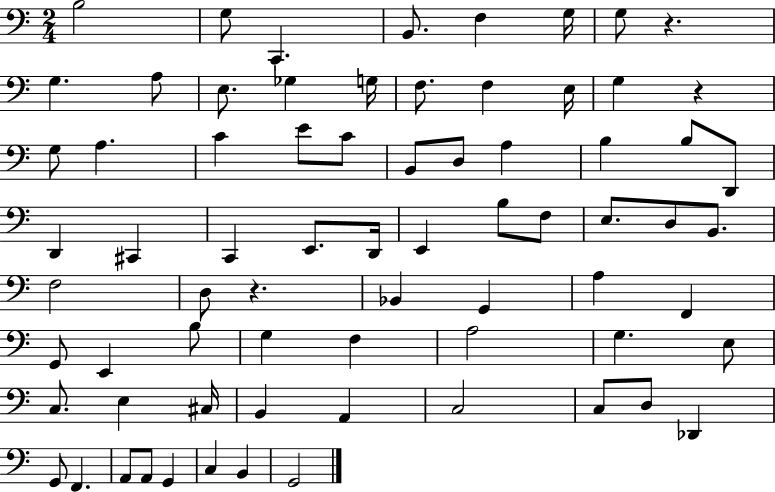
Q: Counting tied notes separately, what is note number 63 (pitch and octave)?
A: F2